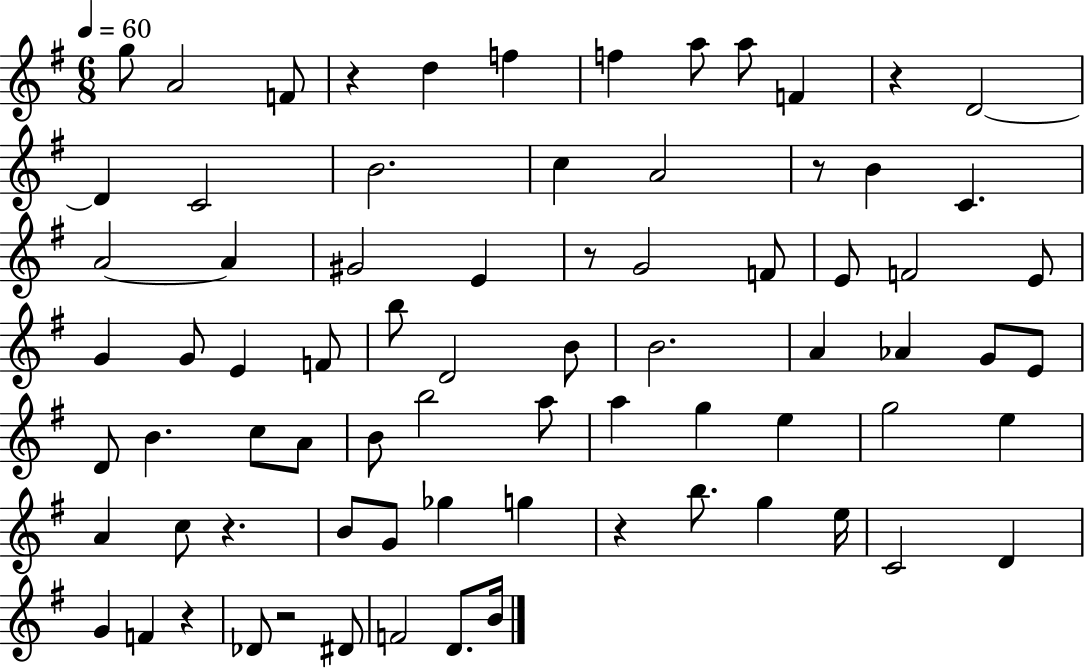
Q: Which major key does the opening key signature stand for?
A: G major